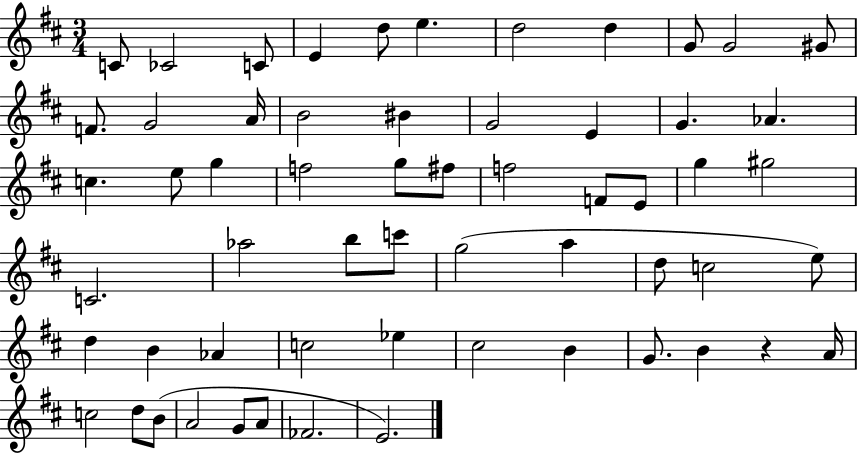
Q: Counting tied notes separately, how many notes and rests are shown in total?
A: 59